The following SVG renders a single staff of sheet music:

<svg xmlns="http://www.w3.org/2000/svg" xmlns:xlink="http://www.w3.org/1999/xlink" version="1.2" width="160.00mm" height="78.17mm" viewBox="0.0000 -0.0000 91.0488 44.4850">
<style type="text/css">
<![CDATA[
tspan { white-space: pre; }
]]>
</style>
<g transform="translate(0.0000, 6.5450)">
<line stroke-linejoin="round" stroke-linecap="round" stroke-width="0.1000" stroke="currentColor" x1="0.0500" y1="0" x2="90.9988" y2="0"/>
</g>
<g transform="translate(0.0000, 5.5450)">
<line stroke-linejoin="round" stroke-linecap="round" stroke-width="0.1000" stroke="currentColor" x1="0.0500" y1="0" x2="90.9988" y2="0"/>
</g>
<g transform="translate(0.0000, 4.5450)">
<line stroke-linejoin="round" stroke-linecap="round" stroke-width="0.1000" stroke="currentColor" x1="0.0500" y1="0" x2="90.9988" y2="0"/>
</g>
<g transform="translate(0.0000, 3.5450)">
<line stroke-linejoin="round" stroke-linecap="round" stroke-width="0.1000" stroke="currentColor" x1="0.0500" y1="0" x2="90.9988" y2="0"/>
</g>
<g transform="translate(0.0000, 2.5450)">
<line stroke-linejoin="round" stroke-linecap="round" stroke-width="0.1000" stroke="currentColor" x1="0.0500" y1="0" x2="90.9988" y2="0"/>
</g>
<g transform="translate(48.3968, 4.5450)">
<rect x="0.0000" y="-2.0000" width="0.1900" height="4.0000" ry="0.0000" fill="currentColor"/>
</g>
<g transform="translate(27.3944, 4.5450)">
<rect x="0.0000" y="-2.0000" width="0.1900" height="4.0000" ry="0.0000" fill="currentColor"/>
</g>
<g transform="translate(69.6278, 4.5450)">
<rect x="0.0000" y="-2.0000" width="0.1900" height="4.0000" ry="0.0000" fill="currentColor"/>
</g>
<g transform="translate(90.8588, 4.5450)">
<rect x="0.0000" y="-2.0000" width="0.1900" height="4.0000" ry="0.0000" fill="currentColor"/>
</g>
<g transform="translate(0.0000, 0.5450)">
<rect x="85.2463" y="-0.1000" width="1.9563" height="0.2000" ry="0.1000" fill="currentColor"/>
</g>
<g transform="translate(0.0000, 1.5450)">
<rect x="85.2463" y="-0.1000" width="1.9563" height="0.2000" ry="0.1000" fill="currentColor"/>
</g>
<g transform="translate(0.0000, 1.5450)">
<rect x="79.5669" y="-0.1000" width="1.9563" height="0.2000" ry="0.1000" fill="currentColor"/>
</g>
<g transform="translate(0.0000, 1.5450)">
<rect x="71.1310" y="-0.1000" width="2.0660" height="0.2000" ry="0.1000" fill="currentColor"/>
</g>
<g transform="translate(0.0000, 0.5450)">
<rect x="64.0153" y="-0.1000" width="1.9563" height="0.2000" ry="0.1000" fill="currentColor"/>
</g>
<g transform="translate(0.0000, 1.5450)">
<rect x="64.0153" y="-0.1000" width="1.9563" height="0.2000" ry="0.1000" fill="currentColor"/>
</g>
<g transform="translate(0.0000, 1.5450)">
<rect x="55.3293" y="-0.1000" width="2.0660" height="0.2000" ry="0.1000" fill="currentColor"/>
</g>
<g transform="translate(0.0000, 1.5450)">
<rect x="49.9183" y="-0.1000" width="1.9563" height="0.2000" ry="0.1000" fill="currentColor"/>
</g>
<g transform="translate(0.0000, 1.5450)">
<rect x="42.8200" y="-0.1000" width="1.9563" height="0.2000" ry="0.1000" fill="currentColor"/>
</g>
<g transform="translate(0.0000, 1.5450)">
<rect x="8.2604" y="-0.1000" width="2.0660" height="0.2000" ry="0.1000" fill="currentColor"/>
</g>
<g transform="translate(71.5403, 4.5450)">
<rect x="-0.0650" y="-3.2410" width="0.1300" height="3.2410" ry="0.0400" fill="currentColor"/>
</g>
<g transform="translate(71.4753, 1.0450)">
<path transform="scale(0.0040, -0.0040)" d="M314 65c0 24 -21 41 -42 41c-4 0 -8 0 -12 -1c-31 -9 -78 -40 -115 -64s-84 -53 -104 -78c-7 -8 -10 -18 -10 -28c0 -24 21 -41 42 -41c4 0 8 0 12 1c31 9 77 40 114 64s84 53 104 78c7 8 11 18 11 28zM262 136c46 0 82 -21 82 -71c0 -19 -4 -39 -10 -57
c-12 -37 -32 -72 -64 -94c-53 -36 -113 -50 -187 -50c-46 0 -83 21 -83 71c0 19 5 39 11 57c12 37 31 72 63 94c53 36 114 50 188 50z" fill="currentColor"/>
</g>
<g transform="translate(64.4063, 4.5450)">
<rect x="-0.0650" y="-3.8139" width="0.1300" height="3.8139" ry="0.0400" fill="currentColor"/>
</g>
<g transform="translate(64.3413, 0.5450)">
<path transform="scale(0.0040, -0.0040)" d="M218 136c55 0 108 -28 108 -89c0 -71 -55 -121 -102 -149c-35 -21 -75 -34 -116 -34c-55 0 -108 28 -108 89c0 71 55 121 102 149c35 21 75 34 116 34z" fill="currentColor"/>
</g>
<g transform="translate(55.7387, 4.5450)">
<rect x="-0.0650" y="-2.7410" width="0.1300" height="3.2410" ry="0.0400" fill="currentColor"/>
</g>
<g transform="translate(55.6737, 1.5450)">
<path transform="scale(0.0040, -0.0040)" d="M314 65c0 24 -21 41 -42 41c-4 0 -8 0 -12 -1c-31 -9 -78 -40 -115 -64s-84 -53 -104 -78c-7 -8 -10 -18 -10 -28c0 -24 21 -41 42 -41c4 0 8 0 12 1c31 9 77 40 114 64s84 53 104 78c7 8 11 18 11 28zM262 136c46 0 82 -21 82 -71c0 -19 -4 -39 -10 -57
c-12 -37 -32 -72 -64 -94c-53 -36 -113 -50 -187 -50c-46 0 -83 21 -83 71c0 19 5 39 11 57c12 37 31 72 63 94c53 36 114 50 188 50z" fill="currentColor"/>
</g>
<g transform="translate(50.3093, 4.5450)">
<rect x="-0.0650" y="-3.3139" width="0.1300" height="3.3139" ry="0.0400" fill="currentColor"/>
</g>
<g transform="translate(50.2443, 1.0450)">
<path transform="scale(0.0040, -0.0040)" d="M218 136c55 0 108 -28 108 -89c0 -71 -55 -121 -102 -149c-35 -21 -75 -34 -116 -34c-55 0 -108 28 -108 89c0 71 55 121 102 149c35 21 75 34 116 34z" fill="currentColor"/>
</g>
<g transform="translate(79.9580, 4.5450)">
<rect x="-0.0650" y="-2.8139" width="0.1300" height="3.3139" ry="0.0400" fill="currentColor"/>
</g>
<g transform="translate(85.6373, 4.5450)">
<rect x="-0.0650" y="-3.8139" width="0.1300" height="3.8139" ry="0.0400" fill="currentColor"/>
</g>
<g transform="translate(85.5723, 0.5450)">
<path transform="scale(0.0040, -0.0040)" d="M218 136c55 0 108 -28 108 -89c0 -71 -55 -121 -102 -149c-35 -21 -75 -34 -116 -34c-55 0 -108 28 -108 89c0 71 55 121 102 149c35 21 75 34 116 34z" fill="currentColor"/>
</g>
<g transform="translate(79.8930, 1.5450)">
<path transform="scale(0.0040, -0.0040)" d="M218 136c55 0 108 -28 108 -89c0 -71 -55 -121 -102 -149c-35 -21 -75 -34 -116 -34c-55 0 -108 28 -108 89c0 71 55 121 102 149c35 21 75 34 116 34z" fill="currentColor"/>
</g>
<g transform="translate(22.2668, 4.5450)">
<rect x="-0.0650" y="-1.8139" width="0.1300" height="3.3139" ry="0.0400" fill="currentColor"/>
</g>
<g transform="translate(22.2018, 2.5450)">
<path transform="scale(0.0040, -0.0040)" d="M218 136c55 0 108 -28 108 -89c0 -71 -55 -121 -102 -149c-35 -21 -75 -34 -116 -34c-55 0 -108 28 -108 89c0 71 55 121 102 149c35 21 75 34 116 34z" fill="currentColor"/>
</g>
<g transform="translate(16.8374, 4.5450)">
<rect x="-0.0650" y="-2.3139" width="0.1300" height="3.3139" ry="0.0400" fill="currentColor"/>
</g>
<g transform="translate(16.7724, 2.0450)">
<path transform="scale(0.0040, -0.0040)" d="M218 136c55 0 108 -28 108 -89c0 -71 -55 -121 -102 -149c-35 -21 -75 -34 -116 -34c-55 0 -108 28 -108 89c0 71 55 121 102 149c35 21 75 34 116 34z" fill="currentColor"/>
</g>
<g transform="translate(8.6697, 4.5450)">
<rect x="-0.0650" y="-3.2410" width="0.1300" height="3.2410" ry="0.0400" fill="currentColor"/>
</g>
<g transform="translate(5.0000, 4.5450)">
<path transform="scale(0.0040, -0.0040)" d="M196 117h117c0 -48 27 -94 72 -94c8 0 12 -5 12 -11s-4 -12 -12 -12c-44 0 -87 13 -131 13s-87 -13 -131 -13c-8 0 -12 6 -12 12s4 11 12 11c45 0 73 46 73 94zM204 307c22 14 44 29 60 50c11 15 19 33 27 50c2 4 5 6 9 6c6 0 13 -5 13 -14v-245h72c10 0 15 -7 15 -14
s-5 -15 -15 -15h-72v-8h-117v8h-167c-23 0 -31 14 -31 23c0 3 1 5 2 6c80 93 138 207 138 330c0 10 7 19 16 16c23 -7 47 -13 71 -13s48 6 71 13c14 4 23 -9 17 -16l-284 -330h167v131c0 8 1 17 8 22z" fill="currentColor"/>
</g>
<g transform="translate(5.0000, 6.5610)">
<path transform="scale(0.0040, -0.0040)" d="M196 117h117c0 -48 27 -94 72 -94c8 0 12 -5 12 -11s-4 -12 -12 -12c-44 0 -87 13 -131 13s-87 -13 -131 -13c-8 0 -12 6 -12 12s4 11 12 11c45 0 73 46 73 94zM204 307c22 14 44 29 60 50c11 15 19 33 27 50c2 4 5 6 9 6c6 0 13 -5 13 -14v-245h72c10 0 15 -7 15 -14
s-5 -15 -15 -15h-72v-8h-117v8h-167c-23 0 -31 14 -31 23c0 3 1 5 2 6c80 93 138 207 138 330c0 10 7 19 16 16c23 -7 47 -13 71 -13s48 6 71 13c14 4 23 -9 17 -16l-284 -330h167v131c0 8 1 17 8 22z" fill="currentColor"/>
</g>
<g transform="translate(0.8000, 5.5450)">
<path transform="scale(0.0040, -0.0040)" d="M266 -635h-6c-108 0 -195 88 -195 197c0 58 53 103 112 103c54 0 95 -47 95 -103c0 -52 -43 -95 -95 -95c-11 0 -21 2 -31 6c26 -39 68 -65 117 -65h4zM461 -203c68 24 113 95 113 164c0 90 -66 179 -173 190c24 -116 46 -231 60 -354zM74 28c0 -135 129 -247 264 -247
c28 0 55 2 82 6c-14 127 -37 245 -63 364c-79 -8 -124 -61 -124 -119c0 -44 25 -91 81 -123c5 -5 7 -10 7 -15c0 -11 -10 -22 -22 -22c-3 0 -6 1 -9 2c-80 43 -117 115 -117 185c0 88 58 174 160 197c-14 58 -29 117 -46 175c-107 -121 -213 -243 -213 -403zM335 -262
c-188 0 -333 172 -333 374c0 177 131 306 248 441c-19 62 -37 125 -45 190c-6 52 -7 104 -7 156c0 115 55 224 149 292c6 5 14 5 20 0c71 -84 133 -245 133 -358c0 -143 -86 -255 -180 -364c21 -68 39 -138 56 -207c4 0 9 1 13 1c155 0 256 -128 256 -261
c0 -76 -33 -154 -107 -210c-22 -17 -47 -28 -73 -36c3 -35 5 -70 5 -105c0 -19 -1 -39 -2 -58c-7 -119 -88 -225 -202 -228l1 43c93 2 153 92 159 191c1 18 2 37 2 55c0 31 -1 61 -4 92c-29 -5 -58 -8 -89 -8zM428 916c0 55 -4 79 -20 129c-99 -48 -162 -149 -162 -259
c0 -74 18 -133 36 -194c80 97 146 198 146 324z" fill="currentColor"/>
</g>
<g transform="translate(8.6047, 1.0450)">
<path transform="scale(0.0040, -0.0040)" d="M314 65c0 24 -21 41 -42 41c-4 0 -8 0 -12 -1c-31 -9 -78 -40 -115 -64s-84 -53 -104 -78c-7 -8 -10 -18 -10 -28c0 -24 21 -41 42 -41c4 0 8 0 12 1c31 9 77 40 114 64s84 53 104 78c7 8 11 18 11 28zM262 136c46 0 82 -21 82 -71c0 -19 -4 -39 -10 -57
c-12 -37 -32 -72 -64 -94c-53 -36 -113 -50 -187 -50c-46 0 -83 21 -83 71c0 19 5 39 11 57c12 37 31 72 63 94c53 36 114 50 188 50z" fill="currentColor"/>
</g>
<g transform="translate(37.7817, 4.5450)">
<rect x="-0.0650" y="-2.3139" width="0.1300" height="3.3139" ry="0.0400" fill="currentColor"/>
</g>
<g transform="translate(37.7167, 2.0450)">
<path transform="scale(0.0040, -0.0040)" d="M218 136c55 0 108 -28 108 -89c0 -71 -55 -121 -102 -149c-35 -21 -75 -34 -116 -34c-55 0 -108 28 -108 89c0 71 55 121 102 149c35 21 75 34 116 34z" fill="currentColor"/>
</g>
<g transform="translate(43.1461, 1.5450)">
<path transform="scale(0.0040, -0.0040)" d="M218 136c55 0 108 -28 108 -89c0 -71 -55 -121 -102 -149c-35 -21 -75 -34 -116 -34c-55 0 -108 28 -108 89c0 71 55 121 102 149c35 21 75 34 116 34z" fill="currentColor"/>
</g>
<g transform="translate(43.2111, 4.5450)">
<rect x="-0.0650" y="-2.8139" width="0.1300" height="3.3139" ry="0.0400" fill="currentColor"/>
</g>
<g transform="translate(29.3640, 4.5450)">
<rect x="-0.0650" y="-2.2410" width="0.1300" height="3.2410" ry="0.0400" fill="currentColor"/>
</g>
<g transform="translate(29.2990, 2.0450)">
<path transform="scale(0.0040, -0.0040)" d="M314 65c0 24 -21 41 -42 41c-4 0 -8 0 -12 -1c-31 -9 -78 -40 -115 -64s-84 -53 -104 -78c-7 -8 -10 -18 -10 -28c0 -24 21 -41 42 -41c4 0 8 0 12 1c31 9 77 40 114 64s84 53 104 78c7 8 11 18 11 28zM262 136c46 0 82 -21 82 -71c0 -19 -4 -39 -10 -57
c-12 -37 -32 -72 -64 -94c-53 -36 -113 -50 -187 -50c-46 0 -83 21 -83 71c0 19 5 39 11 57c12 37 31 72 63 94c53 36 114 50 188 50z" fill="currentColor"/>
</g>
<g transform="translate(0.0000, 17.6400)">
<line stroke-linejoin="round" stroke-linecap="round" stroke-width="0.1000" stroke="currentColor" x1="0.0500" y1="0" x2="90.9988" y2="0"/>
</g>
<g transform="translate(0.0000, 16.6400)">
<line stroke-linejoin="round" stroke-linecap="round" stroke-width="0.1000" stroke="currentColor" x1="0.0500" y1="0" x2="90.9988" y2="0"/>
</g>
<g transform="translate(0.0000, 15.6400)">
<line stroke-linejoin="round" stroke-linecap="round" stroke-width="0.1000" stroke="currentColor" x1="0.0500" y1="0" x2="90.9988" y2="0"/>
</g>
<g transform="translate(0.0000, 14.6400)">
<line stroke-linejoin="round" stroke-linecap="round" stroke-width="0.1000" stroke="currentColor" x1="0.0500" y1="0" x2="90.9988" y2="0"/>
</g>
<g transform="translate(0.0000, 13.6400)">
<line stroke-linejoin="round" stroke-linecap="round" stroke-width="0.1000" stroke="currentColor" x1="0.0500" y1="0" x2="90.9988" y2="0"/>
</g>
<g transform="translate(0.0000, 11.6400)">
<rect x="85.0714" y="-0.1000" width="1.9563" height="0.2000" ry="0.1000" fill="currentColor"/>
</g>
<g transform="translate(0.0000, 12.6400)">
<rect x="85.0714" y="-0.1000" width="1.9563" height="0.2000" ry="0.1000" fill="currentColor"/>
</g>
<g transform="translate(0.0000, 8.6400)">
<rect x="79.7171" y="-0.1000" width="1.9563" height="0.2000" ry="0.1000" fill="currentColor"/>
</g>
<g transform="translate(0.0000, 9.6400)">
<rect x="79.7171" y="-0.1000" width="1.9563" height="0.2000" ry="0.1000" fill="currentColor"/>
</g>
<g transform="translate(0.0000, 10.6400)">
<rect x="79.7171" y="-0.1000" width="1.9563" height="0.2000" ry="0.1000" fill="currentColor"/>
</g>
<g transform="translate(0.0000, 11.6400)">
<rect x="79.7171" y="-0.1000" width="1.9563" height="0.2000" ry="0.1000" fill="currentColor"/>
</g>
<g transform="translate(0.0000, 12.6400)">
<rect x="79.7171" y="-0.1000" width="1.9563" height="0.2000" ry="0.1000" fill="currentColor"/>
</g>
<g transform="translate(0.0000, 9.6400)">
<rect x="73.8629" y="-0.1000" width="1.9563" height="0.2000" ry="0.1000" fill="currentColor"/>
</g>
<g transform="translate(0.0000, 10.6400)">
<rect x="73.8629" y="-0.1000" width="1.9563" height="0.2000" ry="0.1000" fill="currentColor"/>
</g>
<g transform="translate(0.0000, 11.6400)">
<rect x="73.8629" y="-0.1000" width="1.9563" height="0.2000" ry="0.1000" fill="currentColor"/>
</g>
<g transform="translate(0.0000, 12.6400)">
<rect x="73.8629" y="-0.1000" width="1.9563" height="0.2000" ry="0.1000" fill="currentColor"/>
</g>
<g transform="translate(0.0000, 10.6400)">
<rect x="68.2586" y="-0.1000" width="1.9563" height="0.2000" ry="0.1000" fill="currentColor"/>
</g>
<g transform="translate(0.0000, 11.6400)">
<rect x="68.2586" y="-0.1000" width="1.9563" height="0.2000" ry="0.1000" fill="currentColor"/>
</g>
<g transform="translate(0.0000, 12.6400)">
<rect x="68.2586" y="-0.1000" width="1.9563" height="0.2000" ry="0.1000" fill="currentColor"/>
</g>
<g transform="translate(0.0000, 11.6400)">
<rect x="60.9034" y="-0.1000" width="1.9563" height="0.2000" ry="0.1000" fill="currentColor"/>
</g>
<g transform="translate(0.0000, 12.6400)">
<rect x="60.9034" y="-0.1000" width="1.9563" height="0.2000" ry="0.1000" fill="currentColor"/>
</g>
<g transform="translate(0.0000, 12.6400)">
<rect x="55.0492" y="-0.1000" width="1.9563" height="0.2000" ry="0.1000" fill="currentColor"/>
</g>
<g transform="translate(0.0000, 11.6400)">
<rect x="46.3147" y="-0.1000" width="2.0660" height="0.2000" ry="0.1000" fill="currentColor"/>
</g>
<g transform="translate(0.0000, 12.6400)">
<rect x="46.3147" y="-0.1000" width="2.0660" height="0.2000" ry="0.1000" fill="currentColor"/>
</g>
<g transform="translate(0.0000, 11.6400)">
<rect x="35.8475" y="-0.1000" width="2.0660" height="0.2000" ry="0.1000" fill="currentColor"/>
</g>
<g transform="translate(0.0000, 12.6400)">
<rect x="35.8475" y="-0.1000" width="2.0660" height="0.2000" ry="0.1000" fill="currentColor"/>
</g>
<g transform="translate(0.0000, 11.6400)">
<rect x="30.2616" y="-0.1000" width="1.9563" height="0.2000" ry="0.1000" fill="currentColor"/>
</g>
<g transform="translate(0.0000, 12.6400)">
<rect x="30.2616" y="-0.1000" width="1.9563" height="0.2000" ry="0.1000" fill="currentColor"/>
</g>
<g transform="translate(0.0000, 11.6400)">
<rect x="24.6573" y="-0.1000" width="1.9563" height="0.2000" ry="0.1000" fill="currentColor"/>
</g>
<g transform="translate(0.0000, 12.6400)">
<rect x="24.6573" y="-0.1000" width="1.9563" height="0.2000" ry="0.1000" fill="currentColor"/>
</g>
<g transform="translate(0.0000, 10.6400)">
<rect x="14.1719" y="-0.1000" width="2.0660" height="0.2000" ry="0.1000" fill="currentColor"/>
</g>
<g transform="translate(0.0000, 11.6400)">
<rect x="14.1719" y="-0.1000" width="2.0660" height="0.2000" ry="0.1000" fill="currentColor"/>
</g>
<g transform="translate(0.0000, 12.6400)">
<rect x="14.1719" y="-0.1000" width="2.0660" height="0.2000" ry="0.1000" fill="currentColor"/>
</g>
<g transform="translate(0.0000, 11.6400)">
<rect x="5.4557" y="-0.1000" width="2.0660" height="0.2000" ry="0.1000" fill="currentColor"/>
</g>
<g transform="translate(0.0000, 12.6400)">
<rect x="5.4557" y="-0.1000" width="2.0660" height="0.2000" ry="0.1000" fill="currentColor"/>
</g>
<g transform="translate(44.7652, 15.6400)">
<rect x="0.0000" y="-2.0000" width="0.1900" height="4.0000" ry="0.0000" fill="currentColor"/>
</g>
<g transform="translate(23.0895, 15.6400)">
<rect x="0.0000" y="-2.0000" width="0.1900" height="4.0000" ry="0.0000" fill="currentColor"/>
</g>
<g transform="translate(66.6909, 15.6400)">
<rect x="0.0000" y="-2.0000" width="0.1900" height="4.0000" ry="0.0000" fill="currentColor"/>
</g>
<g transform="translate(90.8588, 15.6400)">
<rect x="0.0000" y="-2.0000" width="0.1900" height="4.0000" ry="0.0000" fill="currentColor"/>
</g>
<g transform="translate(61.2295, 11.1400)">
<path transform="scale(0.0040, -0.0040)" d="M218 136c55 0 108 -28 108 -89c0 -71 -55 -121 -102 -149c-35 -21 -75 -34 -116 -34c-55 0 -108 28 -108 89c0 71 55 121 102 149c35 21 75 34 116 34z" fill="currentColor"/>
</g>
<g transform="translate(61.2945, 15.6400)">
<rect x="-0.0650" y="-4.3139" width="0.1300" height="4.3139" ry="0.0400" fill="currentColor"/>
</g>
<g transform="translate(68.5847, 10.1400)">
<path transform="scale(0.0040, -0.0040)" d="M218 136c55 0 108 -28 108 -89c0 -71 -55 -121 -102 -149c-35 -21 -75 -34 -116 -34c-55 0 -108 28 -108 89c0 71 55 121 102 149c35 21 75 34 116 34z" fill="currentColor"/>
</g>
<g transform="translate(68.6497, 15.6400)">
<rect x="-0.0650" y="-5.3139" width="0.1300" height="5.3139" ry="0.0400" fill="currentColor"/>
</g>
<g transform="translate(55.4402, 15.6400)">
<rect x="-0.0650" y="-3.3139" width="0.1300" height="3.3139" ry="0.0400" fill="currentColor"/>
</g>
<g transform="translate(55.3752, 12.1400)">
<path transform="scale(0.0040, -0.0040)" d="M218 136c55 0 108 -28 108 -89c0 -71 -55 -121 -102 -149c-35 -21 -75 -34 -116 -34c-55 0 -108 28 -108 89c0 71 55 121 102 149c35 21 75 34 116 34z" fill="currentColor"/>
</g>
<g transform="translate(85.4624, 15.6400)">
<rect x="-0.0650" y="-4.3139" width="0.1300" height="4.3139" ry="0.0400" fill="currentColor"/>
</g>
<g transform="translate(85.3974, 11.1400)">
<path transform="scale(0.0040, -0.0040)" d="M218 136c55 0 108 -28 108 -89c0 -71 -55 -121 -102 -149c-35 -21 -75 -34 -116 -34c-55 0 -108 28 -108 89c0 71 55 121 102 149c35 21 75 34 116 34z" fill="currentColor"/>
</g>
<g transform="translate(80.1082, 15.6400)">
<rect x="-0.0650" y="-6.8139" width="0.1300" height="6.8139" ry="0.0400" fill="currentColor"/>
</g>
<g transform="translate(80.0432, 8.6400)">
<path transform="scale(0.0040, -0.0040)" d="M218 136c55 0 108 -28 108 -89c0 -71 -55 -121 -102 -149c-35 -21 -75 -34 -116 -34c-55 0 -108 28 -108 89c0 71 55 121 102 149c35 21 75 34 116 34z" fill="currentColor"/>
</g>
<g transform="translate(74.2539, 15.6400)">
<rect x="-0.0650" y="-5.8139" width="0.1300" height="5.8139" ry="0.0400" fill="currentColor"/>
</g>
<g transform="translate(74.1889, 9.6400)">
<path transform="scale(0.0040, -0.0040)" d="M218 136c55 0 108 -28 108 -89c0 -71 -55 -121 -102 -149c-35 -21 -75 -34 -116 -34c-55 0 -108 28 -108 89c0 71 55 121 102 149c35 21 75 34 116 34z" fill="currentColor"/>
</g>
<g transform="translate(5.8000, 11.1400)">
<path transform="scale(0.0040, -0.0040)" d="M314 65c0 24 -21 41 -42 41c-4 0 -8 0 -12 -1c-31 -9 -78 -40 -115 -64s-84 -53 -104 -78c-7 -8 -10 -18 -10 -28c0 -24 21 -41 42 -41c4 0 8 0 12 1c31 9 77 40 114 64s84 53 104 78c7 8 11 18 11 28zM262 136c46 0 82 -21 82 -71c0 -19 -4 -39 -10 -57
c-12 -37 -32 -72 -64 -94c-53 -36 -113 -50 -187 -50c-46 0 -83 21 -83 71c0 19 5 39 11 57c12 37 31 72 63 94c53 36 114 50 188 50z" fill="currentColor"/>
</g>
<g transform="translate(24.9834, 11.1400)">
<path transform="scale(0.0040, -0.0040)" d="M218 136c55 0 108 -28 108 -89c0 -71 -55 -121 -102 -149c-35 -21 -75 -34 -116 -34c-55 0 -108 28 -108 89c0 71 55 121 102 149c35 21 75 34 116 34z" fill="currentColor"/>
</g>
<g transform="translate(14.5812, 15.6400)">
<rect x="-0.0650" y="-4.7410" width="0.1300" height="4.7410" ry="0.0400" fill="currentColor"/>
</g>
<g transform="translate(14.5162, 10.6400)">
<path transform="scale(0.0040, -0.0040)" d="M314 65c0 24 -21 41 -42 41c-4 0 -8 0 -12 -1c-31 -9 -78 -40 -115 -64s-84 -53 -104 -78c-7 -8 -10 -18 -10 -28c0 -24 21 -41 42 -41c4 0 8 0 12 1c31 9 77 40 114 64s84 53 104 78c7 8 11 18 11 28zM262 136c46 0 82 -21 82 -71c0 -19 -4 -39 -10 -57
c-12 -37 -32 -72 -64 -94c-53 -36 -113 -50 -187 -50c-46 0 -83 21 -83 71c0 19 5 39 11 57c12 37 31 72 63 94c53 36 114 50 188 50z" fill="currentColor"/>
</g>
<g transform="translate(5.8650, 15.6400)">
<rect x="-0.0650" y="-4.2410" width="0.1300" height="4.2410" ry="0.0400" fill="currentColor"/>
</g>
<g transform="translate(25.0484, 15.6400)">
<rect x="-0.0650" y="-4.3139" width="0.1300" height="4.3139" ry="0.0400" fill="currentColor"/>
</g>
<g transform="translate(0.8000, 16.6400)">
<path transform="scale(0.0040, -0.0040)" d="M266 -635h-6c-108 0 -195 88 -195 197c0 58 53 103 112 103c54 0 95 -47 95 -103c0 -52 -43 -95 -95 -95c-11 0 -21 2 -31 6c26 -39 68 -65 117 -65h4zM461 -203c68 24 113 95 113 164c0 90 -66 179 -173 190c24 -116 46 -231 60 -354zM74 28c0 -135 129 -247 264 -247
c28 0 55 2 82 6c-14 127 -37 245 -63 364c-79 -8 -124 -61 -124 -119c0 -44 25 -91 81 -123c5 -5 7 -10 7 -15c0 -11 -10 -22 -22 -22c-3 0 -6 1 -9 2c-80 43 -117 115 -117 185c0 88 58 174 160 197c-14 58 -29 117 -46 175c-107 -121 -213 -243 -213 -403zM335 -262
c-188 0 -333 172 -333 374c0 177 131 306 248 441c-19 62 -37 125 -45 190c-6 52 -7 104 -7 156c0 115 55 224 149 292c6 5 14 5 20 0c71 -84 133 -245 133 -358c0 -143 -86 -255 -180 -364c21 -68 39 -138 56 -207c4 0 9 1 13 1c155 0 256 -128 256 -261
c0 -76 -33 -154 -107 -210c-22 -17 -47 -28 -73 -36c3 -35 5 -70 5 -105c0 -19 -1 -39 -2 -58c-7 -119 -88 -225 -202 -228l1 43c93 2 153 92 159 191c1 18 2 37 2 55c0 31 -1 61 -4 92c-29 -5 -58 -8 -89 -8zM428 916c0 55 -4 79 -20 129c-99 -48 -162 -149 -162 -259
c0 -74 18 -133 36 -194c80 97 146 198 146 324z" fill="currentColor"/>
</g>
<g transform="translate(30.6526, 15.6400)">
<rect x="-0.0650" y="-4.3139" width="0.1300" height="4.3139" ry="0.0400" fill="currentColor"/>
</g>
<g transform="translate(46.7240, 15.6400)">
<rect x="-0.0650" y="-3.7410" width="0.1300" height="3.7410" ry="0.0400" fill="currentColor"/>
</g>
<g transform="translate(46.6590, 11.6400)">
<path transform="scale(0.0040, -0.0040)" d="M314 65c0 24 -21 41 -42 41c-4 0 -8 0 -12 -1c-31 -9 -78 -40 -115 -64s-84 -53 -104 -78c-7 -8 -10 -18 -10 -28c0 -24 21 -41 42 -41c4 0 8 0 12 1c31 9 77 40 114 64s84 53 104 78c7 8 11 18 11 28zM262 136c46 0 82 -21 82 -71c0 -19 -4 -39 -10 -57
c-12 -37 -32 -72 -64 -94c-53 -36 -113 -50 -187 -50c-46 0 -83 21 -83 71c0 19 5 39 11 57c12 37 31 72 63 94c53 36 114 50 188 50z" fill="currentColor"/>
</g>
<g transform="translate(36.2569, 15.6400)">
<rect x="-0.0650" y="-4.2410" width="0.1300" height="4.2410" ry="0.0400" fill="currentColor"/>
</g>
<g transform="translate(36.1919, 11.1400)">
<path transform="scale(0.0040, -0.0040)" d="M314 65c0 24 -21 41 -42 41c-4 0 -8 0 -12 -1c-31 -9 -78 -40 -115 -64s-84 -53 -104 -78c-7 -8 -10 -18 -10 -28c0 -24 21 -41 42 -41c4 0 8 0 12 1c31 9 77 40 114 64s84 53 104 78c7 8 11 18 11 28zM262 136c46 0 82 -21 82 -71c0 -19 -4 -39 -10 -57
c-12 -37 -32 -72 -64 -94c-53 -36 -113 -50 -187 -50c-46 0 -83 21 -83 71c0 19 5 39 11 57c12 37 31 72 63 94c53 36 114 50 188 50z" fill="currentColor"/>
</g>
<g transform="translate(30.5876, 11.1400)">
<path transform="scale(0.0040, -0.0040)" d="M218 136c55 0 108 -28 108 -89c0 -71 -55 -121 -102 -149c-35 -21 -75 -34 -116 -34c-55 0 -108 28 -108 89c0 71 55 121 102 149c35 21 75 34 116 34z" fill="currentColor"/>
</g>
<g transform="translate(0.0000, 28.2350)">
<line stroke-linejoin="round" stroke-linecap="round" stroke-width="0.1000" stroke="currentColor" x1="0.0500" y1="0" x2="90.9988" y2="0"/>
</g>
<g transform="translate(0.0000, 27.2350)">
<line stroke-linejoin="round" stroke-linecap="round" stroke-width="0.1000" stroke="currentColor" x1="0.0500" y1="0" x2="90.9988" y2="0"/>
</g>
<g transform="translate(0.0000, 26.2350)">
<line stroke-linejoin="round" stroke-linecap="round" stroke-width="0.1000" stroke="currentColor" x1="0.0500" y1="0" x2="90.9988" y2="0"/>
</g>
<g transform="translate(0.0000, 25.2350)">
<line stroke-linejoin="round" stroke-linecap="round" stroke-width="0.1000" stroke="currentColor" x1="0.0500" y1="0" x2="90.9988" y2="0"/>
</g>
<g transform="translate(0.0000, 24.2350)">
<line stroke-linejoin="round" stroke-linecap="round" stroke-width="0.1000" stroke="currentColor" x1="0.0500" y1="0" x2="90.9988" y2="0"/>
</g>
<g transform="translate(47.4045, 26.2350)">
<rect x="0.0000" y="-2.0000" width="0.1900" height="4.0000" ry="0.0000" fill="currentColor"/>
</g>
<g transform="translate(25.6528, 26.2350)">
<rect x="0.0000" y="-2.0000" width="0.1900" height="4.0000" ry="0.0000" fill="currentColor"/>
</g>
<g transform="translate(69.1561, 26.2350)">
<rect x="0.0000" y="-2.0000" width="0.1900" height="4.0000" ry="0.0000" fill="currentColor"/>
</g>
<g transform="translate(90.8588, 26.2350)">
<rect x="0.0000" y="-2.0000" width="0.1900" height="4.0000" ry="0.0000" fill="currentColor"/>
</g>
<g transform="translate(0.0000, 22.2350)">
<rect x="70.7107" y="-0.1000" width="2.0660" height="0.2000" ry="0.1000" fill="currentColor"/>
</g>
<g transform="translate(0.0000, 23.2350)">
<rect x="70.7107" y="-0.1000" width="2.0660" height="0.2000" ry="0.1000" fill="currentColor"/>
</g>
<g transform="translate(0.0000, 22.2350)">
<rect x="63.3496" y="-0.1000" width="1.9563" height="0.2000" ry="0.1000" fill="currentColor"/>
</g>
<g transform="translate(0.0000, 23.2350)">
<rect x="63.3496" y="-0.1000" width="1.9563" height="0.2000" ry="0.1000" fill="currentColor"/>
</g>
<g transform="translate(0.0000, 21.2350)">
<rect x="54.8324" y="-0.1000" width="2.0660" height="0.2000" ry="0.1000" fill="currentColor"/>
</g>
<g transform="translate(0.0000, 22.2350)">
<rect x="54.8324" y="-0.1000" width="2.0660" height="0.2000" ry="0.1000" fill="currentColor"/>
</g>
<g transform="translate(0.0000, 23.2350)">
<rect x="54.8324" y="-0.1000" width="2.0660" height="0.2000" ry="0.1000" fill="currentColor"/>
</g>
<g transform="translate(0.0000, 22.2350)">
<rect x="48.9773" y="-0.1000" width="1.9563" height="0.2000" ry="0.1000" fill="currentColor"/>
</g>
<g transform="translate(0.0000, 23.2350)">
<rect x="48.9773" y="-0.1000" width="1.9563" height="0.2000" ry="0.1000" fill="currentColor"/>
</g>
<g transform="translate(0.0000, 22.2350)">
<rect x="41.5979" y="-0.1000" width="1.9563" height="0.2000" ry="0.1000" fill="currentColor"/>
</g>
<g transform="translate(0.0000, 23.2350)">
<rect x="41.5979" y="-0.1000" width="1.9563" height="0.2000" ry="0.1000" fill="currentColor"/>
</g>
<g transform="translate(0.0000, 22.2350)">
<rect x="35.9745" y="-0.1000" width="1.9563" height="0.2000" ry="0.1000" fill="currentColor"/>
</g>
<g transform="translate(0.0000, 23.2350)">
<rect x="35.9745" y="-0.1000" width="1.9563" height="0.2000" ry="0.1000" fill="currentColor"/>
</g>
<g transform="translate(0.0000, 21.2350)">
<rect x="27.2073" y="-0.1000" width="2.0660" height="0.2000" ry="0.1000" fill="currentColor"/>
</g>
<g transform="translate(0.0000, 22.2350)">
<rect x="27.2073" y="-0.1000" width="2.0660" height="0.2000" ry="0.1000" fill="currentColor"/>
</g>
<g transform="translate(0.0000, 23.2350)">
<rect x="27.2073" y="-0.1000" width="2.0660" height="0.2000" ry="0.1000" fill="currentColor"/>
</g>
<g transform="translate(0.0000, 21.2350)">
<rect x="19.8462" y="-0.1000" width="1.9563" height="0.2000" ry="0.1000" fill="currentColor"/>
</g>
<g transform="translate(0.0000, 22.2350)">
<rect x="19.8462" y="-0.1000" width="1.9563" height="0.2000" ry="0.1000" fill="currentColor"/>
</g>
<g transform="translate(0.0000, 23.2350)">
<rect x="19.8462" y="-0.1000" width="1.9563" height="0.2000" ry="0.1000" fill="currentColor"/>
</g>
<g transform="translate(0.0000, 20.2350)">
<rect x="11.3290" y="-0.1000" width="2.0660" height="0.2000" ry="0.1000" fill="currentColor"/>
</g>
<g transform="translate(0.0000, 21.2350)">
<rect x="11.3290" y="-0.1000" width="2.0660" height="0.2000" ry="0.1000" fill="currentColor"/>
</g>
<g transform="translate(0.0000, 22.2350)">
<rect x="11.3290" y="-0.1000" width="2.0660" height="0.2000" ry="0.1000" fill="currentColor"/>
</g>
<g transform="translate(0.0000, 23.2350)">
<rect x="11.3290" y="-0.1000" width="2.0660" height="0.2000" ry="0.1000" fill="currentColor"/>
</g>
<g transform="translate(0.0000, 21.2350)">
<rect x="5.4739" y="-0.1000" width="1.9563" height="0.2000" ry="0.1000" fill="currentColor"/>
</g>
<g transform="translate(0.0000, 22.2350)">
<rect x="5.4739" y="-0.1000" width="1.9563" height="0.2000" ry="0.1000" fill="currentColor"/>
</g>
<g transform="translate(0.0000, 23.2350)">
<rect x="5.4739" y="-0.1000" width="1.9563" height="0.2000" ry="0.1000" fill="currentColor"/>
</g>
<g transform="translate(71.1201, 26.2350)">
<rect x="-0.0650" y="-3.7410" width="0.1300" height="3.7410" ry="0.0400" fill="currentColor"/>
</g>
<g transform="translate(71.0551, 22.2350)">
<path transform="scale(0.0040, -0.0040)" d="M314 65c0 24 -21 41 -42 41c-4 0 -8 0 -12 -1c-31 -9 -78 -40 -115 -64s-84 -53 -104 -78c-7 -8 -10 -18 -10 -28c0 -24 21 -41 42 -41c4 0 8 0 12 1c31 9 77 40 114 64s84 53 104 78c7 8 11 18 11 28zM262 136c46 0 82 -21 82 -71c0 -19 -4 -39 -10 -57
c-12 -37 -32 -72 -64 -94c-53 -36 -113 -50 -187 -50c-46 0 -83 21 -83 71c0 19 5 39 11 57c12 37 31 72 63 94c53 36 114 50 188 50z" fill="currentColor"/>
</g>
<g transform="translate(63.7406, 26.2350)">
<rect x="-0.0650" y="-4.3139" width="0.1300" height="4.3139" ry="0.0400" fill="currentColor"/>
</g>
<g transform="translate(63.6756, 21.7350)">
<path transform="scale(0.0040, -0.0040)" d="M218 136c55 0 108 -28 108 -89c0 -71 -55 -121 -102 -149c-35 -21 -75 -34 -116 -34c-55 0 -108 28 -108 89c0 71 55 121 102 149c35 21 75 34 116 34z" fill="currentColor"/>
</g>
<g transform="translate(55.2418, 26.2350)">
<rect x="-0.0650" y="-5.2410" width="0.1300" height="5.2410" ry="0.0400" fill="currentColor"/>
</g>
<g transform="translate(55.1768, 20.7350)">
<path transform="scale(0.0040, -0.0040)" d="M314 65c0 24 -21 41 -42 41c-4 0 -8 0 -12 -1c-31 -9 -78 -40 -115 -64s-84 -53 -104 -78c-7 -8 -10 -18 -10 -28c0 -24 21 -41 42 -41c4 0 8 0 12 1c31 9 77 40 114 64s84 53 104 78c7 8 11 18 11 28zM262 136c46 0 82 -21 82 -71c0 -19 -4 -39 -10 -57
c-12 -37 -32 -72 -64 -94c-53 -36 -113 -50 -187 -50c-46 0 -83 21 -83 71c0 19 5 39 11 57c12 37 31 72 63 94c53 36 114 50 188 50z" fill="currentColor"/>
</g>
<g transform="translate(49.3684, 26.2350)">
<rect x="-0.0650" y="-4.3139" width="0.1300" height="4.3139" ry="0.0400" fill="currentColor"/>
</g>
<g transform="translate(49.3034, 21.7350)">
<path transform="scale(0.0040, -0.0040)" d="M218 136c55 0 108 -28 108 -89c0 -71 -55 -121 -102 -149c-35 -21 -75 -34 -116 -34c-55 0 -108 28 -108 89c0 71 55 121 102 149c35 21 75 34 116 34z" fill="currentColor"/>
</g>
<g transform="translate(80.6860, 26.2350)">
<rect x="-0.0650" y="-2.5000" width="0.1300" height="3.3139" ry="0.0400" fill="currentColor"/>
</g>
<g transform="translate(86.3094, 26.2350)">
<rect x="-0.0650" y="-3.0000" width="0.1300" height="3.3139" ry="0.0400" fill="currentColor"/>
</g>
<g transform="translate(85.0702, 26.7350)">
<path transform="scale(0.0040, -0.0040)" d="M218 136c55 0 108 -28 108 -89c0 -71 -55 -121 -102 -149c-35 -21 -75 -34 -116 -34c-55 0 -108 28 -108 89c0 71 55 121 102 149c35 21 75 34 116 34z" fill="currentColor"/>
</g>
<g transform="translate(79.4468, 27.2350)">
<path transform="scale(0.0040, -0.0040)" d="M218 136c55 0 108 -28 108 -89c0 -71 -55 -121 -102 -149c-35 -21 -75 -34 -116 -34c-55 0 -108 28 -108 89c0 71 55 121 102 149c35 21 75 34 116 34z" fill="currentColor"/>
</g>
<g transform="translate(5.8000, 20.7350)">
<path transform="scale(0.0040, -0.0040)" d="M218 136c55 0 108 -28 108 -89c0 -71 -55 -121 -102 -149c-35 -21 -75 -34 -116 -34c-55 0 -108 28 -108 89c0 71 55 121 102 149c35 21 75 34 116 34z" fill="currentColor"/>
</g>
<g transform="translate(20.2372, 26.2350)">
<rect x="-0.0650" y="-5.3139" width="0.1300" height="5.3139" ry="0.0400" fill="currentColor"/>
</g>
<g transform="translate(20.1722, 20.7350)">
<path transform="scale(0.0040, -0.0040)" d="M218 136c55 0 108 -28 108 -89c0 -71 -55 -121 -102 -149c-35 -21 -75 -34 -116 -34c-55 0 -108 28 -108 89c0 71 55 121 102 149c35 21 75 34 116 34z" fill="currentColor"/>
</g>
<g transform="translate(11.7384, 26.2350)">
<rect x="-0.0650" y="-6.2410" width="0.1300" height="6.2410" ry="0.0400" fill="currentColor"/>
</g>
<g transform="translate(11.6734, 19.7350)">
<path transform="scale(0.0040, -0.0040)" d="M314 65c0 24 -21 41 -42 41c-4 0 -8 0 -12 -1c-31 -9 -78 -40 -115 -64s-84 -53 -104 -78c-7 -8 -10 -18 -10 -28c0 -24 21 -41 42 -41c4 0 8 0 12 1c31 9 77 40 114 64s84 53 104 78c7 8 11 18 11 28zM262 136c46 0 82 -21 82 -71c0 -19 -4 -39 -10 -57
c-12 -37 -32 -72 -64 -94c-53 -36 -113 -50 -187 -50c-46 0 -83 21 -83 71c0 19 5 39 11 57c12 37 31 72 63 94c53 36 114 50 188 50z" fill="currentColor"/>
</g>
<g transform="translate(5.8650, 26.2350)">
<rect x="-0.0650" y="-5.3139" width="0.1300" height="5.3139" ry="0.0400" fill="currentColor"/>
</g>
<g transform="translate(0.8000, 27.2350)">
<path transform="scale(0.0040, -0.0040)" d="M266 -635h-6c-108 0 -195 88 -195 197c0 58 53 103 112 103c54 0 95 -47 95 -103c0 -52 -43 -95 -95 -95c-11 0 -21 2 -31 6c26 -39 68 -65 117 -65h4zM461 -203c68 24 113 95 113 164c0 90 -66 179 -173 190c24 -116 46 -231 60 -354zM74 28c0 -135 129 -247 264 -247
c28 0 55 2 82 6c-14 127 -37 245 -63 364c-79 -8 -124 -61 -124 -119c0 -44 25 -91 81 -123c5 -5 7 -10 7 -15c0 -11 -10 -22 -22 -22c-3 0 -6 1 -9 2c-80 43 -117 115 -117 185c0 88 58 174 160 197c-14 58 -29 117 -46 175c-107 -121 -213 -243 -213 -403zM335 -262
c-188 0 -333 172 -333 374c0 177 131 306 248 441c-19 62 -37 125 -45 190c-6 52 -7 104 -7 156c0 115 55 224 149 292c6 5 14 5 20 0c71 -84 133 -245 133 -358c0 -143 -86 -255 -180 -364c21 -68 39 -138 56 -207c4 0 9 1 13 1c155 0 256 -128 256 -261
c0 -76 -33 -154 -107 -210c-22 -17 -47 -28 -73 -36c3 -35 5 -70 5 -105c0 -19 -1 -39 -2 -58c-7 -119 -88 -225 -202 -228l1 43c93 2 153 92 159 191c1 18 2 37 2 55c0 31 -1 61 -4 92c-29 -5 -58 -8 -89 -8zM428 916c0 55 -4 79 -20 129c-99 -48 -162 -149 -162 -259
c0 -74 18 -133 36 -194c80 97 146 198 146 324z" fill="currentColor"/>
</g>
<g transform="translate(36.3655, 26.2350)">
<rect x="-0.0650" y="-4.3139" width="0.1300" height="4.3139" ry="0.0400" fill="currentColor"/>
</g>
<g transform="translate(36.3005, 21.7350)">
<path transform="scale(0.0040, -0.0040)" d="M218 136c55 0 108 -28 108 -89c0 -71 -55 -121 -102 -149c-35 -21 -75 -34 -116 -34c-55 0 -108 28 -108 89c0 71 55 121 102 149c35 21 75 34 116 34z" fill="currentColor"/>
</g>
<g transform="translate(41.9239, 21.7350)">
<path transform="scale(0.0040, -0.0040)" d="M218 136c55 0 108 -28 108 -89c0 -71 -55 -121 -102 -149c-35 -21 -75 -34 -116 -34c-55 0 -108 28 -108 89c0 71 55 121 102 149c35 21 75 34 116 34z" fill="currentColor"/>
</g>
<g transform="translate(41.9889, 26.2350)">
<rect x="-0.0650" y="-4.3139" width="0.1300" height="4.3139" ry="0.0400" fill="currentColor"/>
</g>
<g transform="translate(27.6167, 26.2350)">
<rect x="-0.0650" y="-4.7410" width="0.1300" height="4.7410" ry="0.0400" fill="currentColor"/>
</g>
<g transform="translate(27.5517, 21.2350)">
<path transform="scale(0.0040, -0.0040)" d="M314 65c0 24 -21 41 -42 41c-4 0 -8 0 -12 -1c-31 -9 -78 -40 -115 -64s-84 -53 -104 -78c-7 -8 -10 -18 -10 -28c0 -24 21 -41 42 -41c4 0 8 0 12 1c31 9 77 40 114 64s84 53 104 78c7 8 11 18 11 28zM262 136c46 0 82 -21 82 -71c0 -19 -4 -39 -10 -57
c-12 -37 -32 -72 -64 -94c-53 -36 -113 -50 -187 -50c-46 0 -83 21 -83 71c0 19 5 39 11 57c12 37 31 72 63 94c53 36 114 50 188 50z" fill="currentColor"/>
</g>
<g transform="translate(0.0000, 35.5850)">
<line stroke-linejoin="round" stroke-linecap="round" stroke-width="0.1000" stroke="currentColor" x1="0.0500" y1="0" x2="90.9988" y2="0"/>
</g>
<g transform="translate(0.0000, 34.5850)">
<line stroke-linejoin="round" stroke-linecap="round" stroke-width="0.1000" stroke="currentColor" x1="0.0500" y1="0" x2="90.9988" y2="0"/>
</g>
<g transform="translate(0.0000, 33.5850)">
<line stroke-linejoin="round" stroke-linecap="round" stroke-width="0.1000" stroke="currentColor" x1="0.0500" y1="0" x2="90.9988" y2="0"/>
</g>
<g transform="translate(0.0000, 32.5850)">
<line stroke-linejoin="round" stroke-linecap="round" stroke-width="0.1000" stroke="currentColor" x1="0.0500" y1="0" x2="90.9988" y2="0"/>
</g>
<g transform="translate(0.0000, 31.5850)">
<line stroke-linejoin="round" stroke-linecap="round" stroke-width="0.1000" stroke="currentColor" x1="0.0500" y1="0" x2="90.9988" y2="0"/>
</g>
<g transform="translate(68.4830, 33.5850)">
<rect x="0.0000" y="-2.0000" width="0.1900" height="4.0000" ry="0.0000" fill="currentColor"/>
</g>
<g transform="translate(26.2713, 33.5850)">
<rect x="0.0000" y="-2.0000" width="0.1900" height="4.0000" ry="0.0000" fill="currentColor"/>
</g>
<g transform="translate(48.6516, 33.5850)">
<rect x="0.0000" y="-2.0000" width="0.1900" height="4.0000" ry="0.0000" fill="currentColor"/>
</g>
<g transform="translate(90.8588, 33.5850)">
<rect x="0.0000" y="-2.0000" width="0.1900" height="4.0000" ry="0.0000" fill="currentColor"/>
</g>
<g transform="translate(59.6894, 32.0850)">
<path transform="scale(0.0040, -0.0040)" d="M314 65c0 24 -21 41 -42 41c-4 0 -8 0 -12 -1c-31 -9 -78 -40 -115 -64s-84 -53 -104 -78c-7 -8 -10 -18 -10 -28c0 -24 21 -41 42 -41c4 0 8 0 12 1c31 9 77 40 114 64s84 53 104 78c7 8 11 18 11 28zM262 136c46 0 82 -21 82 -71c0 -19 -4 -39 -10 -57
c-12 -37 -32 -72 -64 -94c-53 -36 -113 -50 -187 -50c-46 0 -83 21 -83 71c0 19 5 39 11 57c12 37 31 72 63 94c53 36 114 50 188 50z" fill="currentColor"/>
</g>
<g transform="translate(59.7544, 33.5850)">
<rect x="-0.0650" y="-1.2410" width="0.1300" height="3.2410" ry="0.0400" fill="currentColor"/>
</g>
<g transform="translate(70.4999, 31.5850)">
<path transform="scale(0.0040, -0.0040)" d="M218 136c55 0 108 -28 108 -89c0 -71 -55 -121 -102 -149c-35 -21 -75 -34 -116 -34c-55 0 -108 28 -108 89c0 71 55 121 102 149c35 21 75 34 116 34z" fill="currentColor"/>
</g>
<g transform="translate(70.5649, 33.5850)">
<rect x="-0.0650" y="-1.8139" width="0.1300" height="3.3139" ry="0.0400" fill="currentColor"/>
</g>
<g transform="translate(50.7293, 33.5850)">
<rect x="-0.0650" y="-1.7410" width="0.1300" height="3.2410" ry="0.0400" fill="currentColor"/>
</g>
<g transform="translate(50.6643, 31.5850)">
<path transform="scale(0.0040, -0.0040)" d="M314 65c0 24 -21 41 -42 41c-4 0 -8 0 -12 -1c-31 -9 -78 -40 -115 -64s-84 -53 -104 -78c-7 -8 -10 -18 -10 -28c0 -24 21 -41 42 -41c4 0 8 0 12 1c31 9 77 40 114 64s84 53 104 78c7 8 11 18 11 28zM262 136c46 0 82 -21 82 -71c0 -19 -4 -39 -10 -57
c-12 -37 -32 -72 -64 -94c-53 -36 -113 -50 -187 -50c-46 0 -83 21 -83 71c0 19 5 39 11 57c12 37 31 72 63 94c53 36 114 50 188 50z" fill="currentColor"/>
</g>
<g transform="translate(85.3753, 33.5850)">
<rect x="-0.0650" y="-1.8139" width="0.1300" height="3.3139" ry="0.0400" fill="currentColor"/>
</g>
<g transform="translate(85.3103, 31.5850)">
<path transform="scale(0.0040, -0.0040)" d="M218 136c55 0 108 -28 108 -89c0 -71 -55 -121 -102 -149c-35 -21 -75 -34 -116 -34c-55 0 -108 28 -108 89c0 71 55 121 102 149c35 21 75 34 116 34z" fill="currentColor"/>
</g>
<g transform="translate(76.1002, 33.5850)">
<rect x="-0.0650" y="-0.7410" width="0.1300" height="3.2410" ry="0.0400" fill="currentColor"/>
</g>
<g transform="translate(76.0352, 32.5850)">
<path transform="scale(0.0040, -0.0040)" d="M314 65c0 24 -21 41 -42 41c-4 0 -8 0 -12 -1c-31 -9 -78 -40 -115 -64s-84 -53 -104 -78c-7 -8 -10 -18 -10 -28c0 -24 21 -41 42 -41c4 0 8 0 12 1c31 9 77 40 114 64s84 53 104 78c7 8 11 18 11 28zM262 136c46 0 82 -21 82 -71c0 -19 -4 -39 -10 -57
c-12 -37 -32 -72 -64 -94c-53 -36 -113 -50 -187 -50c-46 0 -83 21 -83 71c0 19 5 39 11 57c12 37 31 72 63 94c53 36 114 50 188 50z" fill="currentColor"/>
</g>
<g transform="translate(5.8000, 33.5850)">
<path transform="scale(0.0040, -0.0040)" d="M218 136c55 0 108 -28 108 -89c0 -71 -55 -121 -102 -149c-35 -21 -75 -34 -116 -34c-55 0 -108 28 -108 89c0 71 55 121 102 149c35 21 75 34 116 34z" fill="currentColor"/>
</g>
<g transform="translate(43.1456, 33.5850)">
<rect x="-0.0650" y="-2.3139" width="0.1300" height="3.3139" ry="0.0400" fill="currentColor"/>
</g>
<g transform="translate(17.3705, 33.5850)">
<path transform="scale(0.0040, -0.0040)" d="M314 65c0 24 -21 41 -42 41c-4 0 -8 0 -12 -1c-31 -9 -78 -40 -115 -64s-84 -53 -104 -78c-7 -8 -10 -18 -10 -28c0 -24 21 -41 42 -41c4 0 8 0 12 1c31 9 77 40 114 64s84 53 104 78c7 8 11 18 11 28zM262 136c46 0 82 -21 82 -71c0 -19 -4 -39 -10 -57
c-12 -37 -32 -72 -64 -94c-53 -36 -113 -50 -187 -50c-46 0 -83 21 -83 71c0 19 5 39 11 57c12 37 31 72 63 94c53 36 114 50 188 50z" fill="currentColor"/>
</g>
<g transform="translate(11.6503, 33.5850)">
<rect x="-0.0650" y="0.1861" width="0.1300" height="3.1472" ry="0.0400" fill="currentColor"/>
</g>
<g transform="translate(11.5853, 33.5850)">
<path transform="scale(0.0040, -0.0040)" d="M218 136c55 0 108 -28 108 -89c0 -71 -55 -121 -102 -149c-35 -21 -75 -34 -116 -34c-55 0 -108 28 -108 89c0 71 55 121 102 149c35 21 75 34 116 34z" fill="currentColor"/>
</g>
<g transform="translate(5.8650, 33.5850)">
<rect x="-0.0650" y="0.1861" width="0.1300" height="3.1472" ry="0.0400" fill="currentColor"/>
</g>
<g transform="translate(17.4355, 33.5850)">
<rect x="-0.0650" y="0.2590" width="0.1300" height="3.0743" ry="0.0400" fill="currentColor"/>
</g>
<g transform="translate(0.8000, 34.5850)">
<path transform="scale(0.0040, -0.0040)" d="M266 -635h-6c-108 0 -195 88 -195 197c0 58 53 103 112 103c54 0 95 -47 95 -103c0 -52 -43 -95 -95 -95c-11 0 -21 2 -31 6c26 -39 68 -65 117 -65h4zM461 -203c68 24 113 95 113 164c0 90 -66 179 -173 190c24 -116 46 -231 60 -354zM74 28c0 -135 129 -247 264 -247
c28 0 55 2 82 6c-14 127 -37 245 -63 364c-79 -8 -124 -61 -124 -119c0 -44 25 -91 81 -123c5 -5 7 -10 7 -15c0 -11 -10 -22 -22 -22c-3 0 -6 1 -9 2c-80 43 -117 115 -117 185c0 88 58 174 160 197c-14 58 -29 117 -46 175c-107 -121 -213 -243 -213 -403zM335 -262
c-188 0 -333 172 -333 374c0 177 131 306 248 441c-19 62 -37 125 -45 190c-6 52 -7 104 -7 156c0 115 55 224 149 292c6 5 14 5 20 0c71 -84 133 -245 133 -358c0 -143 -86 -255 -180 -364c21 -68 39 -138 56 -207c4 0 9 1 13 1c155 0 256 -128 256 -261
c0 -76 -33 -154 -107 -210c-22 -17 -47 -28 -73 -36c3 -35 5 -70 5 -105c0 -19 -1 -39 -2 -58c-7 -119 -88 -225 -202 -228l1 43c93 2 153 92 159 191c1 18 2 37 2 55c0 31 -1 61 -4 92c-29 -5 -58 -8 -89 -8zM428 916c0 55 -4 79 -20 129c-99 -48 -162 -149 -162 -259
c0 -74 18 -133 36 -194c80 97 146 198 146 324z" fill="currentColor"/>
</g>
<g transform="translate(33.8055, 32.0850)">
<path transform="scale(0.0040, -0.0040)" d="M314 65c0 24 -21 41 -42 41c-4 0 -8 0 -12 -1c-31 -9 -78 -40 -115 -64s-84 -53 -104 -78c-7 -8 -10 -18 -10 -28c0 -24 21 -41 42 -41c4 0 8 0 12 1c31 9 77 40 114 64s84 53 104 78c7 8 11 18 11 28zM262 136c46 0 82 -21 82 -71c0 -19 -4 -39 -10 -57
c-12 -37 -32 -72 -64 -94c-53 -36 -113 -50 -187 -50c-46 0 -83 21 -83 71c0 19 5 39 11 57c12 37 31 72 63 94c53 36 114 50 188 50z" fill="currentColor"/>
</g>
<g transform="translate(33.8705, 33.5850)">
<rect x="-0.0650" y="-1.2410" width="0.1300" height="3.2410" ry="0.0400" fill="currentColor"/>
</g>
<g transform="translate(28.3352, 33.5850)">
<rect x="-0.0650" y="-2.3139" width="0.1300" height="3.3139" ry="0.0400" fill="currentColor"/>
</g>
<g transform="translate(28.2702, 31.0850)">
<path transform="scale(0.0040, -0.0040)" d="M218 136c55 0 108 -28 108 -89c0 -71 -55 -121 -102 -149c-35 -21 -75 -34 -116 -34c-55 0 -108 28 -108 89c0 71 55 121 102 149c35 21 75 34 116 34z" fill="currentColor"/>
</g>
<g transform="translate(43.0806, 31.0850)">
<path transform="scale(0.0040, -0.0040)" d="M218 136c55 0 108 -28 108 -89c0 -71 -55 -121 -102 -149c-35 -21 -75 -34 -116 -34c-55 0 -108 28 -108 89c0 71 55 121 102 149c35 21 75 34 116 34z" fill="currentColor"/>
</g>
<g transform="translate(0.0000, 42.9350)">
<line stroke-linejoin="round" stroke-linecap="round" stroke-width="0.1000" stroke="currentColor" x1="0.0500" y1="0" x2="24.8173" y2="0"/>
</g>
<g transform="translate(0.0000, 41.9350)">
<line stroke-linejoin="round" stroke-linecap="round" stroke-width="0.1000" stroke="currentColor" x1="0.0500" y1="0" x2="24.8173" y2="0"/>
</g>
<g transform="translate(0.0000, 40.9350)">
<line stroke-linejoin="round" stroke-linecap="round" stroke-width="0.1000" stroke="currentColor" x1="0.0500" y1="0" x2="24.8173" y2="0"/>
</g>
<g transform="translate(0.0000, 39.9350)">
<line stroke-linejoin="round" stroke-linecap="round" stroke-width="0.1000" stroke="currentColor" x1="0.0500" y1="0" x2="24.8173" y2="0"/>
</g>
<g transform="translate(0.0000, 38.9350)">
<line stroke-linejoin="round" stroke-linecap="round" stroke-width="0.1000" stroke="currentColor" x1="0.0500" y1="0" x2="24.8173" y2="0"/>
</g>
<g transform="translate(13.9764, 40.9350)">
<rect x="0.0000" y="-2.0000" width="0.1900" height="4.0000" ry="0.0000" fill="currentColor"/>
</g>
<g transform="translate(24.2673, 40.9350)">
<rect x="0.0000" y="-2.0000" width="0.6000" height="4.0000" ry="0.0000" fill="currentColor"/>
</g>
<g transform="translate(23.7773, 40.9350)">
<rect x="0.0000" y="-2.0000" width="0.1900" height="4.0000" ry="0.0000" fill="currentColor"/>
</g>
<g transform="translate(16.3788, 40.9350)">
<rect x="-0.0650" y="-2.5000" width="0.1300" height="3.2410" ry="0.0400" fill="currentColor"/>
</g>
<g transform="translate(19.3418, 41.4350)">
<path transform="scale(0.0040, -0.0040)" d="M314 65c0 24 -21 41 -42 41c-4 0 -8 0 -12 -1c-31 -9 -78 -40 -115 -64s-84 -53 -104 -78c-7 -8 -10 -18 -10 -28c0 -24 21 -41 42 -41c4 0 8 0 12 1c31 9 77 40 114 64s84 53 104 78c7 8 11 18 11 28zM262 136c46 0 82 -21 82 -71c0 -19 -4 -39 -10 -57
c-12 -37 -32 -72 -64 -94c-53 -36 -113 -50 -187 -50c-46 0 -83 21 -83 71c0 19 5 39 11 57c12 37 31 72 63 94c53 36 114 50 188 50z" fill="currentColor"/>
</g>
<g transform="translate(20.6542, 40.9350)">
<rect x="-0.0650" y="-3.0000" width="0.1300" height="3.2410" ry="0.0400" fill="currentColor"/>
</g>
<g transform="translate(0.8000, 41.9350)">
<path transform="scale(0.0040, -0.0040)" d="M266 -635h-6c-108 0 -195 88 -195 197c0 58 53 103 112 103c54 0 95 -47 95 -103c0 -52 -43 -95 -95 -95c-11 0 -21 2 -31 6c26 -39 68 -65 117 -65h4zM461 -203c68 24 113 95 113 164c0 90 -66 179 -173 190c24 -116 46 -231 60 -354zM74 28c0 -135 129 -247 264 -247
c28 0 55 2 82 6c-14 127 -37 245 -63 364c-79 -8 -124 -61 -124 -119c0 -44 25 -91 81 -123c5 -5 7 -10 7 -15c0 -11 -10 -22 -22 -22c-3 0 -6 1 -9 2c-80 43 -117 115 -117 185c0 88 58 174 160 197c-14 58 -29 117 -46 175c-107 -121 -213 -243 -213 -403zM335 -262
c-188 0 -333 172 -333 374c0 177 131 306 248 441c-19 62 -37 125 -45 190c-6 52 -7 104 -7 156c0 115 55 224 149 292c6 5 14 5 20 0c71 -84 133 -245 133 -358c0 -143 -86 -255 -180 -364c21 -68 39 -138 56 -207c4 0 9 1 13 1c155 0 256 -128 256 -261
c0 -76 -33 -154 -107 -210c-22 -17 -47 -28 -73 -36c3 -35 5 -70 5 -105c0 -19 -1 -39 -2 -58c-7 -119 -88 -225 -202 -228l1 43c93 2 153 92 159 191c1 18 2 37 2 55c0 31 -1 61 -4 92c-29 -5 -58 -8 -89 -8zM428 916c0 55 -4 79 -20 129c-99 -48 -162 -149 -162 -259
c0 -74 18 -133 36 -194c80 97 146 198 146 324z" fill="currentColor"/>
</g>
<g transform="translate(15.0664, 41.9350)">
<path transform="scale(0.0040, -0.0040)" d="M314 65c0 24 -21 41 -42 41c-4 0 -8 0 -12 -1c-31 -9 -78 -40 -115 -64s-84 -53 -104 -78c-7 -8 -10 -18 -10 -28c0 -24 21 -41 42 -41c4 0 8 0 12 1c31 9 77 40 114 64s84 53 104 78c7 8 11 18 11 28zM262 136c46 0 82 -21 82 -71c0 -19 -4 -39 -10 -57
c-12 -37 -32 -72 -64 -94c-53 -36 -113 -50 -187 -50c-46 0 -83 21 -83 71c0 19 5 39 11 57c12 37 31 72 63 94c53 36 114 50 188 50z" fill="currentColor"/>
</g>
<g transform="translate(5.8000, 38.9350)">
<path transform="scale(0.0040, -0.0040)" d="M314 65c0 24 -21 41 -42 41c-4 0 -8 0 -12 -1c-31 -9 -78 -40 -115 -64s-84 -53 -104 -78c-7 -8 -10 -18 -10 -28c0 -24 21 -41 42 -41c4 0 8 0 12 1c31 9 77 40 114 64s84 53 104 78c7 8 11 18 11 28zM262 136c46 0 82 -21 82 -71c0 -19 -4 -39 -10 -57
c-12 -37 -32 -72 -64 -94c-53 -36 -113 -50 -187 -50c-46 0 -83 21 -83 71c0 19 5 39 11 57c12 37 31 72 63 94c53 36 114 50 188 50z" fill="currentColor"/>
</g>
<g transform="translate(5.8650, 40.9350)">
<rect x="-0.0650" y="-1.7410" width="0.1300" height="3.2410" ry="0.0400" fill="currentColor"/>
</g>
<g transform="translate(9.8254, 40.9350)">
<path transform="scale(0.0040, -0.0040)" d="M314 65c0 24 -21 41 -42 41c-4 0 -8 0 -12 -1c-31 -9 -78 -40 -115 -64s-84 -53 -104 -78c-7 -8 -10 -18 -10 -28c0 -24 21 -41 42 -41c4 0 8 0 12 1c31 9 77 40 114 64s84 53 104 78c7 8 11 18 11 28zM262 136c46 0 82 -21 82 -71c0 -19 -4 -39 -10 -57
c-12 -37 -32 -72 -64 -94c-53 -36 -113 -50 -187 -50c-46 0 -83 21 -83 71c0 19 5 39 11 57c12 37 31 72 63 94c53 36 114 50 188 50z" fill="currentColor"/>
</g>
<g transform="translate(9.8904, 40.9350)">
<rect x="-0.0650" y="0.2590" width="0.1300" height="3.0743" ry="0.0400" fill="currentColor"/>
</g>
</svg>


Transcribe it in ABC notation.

X:1
T:
M:4/4
L:1/8
K:C
b4 g2 f2 | g4 g2 a2 | b2 a4 c'2 | b4 a2 c'2 |
d'4 e'4 | d'2 d'2 d'4 | c'4 b2 d'2 | f'2 g'2 b'2 d'2 |
f'2 a'4 f'2 | e'4 d'2 d'2 | d'2 f'4 d'2 | c'4 G2 A2 |
B2 B2 B4 | g2 e4 g2 | f4 e4 | f2 d4 f2 |
f4 B4 | G4 A4 |]